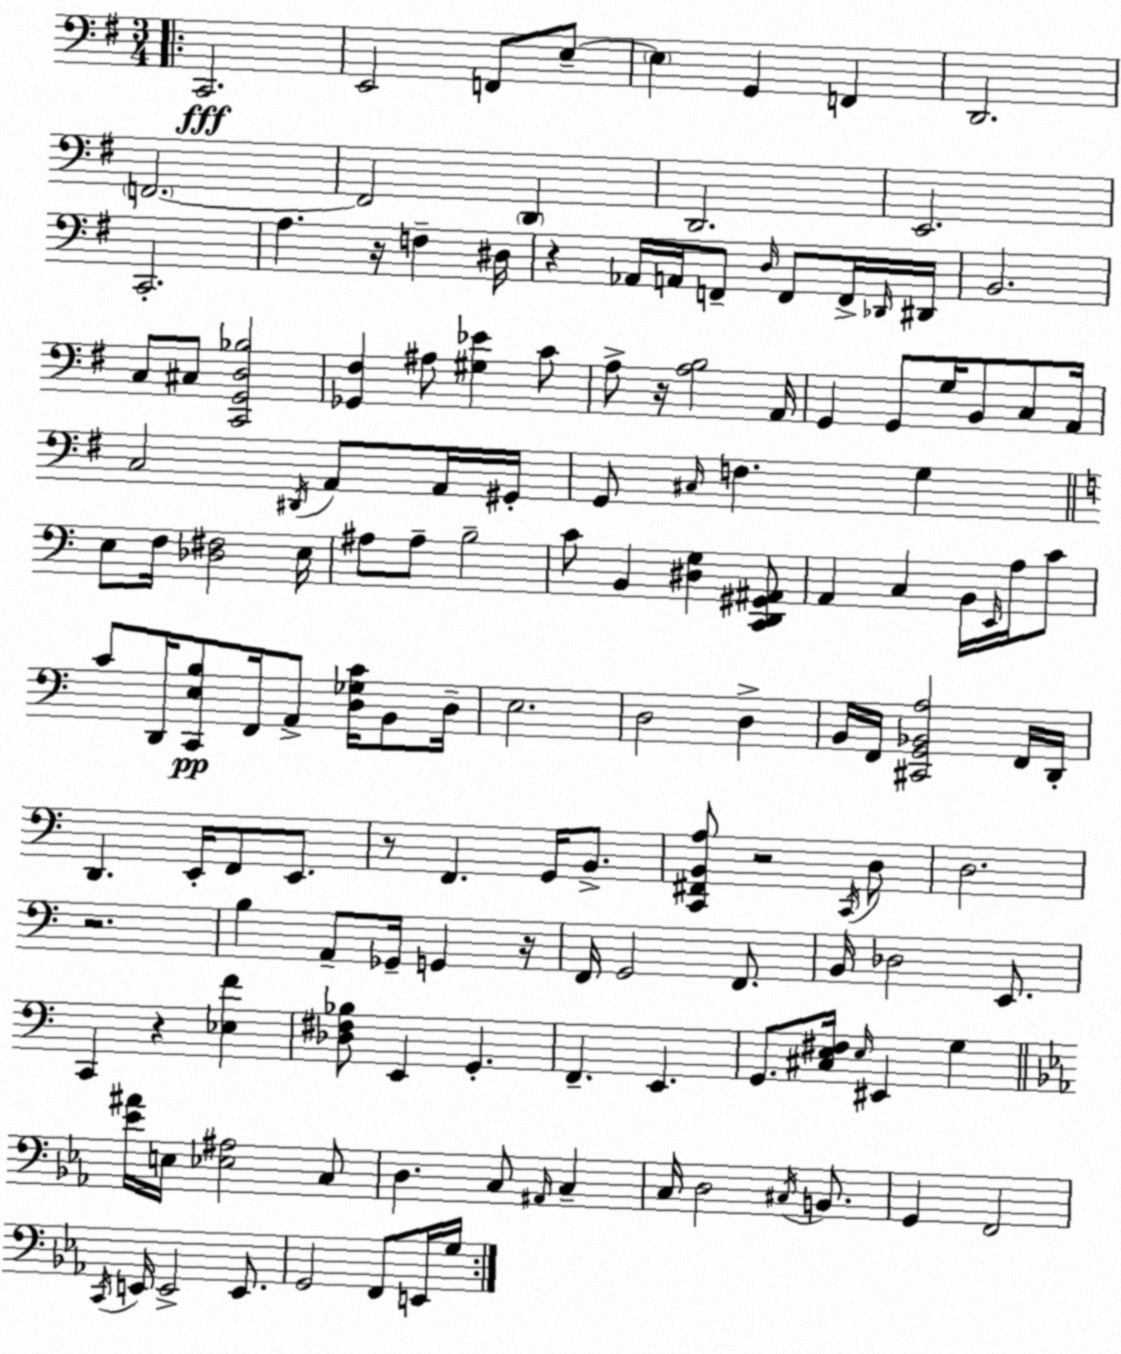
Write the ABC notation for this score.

X:1
T:
M:3/4
L:1/8
K:Em clef=bass
|: !fff!C,,6 | E,,4 =F,, !tenuto!E,- | E,2 G,,2 =F,,2 | D,,6 |
=F,,6- | =F,,4 D,,2 | D,,6 | E,,6 |
.C,,6 | A,3 z/2 !tenuto!=F,2 ^D,/2 | z2 _A,,/2 =A,,/2 !tenuto!=F,, {D,/2} =F,, !accent!=F,,/2 {_D,,/2} ^D,,/2 | B,,6 |
C, ^C, [=C,,G,,D,_B,]4 | [_G,,F,]2 ^A, [^G,_E]2 C | !accent!A, z/2 [A,B,]4 A,,/2 | G,,2 G,, G,/2 B,, C, A,,/2 |
C,4 {/^D,,/2} A,, A,,/2 .^G,,/2 | G,, {^C,/2} =F,3 G,2 ||
K:C clef=bass
E, F,/2 [_D,^F,]4 E,/2 | ^A, !tenuto!^A, !tenuto!B,4 | C B,,2 [^D,G,]2 [C,,=D,,^G,,^A,,] | A,,2 C,2 B,,/2 {E,,/2} A,/2 C |
C D,,/2 !pp![C,,E,B,] F,,/2 !accent!A,, [D,_G,C]/2 B,, !tenuto!D,/2 | E,6 | D,4 !accent!D,2 | B,,/2 F,,/2 [^C,,G,,_B,,A,]4 F,,/2 .D,,/2 |
D,,3 .E,,/2 F,, E,,3/2 | z F,,3 G,,/2 !accent!B,,3/2 | [C,,^F,,B,,A,] z4 {/C,,/2} D, | D,6 |
z6 | B,2 !tenuto!A,, !tenuto!_G,,/2 =G,,2 z/2 | F,,/2 G,,4 F,,3/2 | B,,/2 _D,4 E,,3/2 |
C,,2 z2 [_E,F]2 | [_D,^F,_B,] E,,2 .G,,3 | !tenuto!F,,3 E,,3 | G,,3/2 [^C,E,^F,]/2 {E,/2} ^E,,2 G,2 ||
K:Eb clef=bass
[E^A]/2 =E,/2 [_E,^A,]4 C, | D,3 C, {^A,,/2} !tenuto!C,2 | C,/2 D,4 {/^C,/2} =B,,3/2 | G,,2 F,,4 |
{/C,,/2} =E,,/2 !accent!=E,,4 =E,,3/2 | G,,4 F,, =E,,/2 G,/2 :|